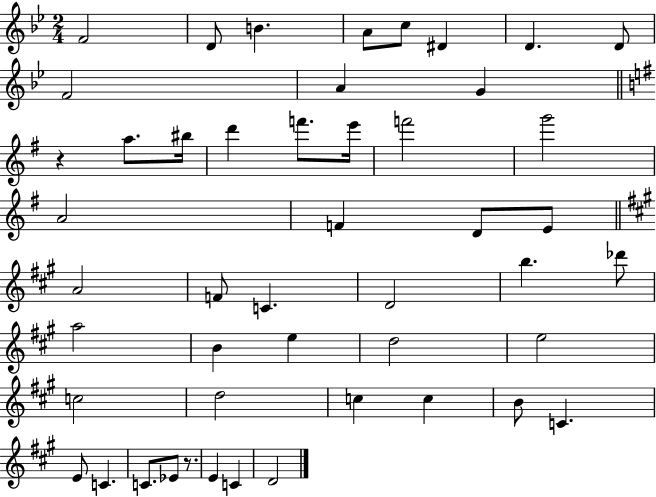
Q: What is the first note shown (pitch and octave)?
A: F4